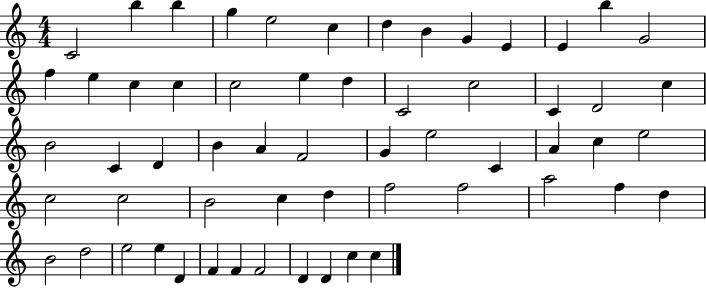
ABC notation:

X:1
T:
M:4/4
L:1/8
K:C
C4 b2 b2 | g2 e4 c2 | d2 B2 G2 E2 | E2 b2 G4 |
f2 e2 c2 c2 | c4 e2 d2 | C4 c4 | C2 D4 c2 |
B4 C2 D2 | B2 A2 F4 | G2 e4 C2 | A2 c2 e4 |
c4 c4 | B4 c2 d2 | f4 f4 | a4 f2 d2 |
B4 d4 | e4 e2 D2 | F2 F2 F4 | D2 D2 c2 c2 |]